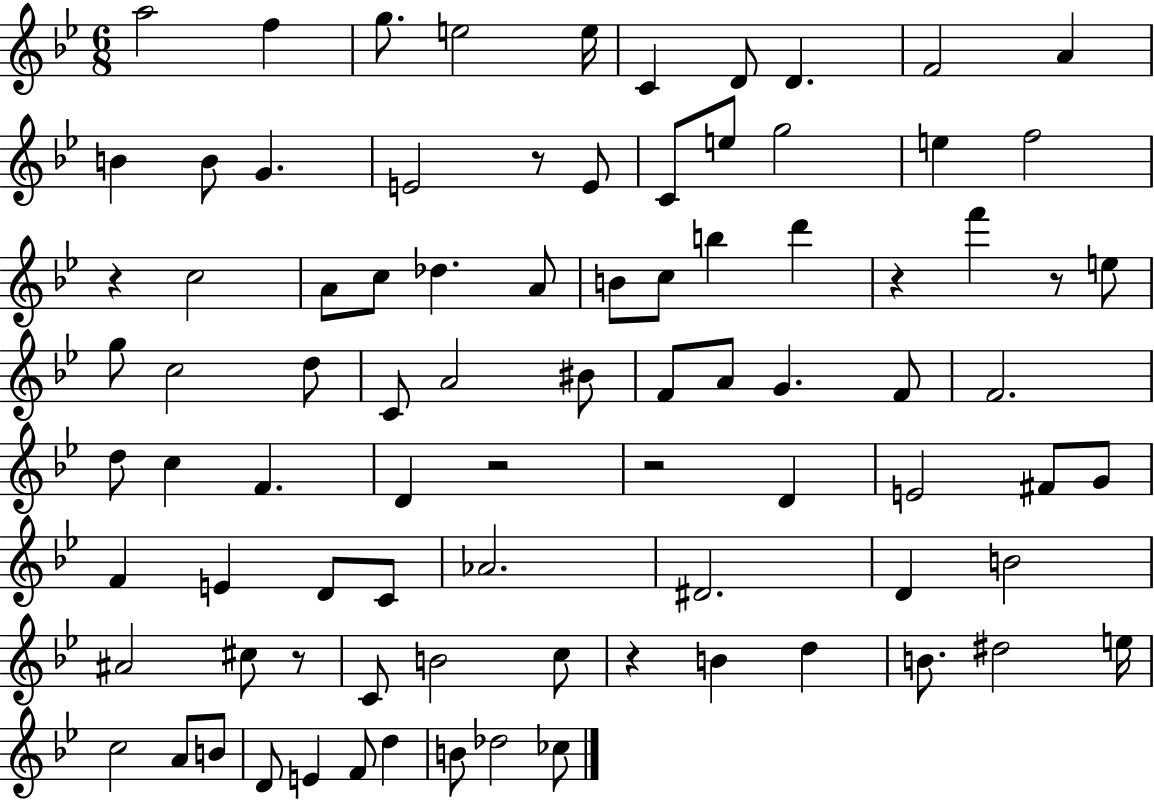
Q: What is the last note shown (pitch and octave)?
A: Cb5